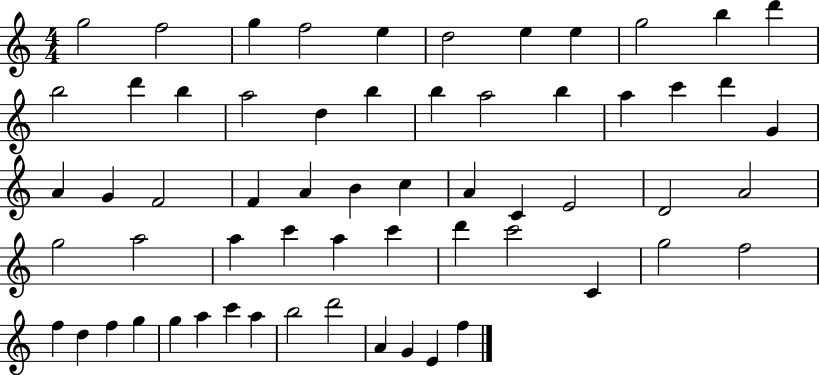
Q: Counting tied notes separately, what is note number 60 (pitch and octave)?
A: E4